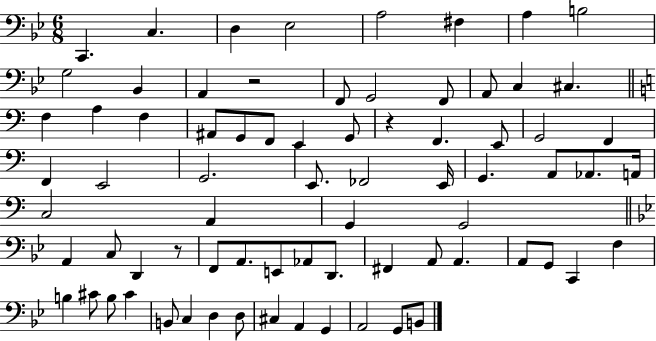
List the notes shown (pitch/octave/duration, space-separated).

C2/q. C3/q. D3/q Eb3/h A3/h F#3/q A3/q B3/h G3/h Bb2/q A2/q R/h F2/e G2/h F2/e A2/e C3/q C#3/q. F3/q A3/q F3/q A#2/e G2/e F2/e E2/q G2/e R/q F2/q. E2/e G2/h F2/q F2/q E2/h G2/h. E2/e. Fb2/h E2/s G2/q. A2/e Ab2/e. A2/s C3/h A2/q G2/q G2/h A2/q C3/e D2/q R/e F2/e A2/e. E2/e Ab2/e D2/e. F#2/q A2/e A2/q. A2/e G2/e C2/q F3/q B3/q C#4/e B3/e C#4/q B2/e C3/q D3/q D3/e C#3/q A2/q G2/q A2/h G2/e B2/e